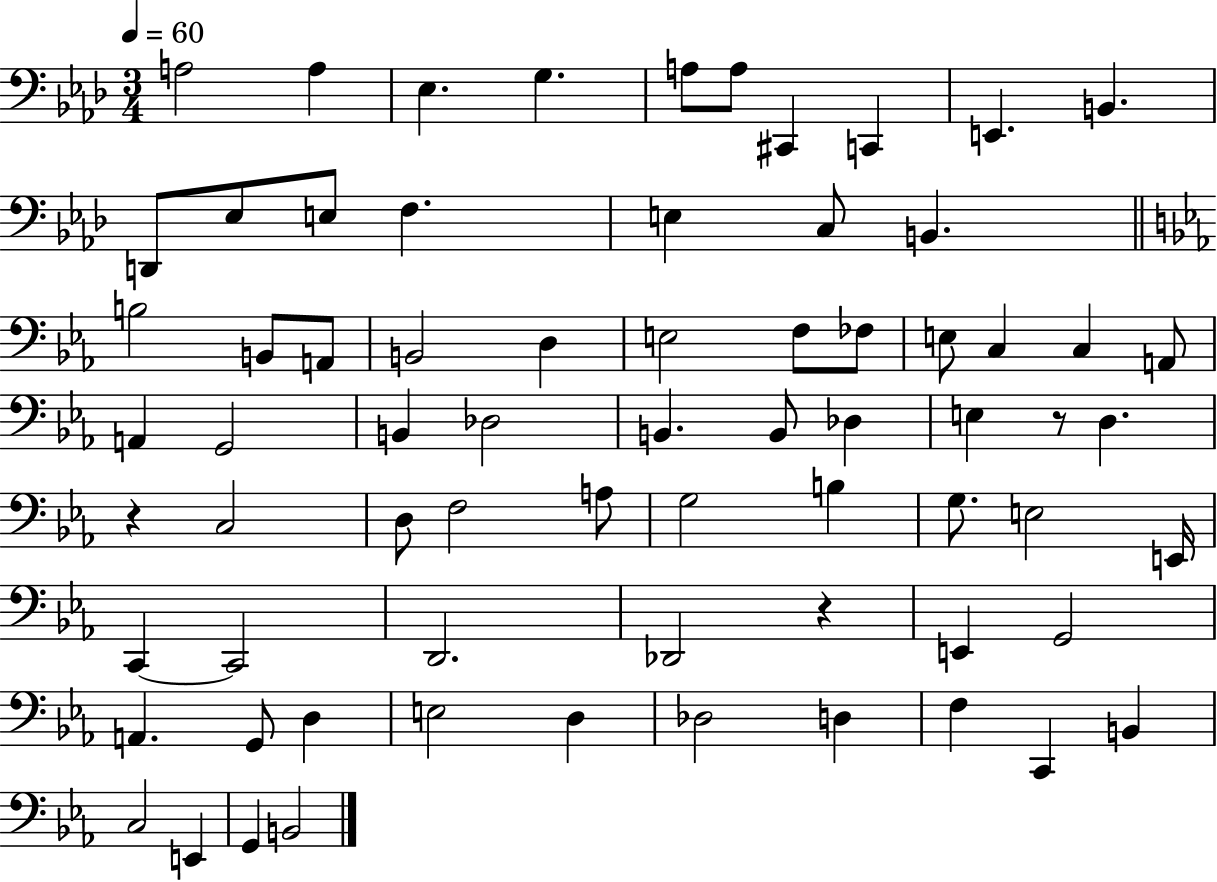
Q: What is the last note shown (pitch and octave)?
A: B2